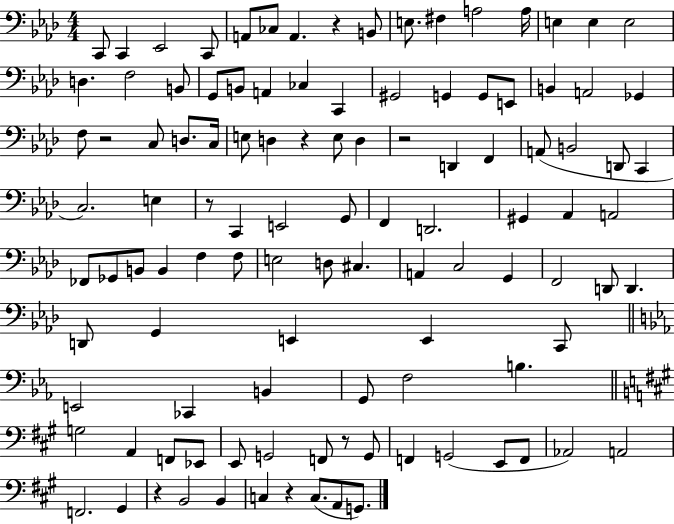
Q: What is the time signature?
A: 4/4